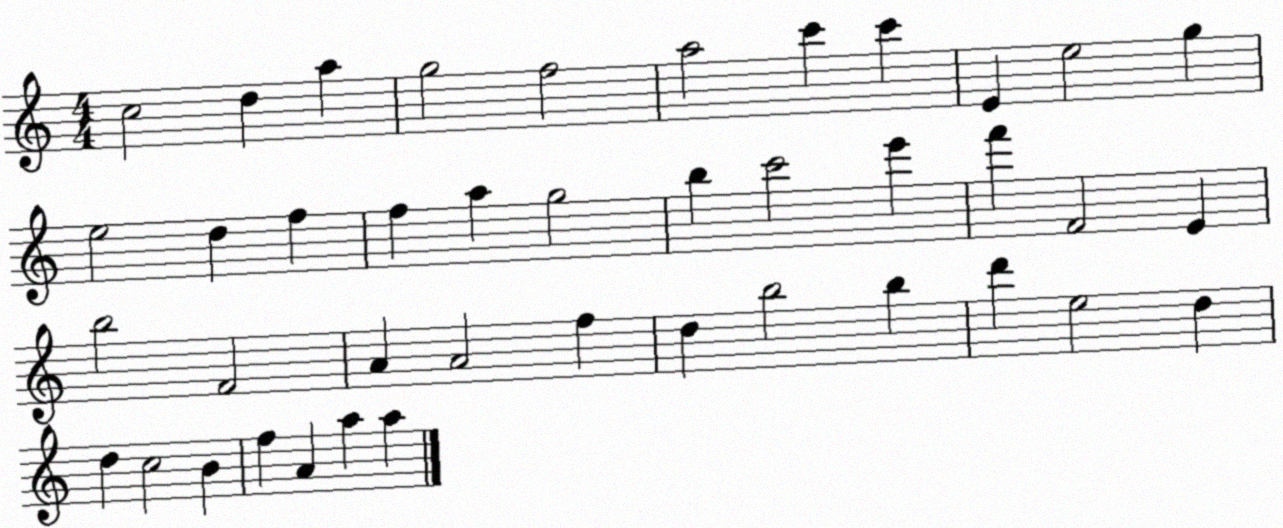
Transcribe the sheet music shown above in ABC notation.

X:1
T:
M:4/4
L:1/8
K:C
c4 d2 a2 | g4 f4 | a4 c'2 c'2 | E2 e4 g2 |
e4 d2 f2 | f2 a2 g4 | b2 c'4 e'2 | f'2 F4 E2 |
b4 F4 | A2 A4 f2 | d2 b4 b2 | d'2 e4 d2 |
d2 c4 B2 | f2 A2 a2 a2 |]